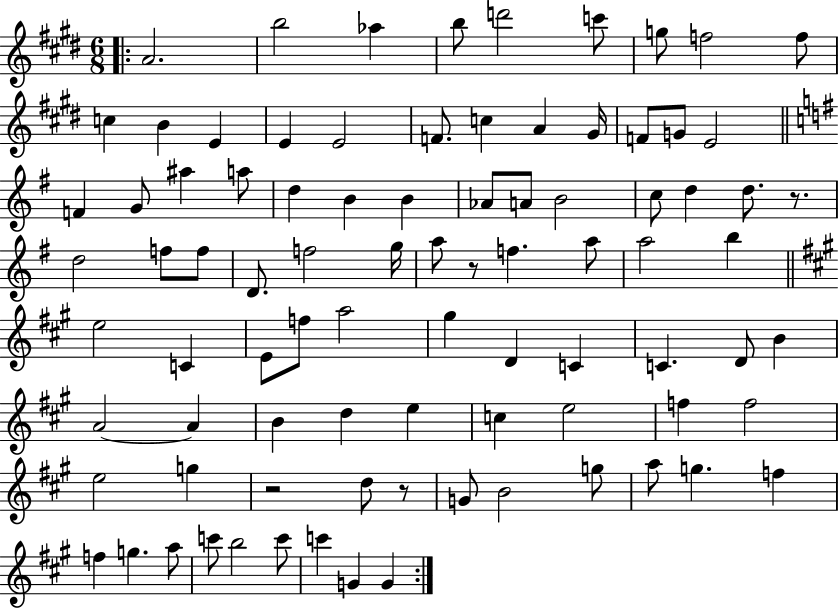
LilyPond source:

{
  \clef treble
  \numericTimeSignature
  \time 6/8
  \key e \major
  \repeat volta 2 { \bar ".|:" a'2. | b''2 aes''4 | b''8 d'''2 c'''8 | g''8 f''2 f''8 | \break c''4 b'4 e'4 | e'4 e'2 | f'8. c''4 a'4 gis'16 | f'8 g'8 e'2 | \break \bar "||" \break \key e \minor f'4 g'8 ais''4 a''8 | d''4 b'4 b'4 | aes'8 a'8 b'2 | c''8 d''4 d''8. r8. | \break d''2 f''8 f''8 | d'8. f''2 g''16 | a''8 r8 f''4. a''8 | a''2 b''4 | \break \bar "||" \break \key a \major e''2 c'4 | e'8 f''8 a''2 | gis''4 d'4 c'4 | c'4. d'8 b'4 | \break a'2~ a'4 | b'4 d''4 e''4 | c''4 e''2 | f''4 f''2 | \break e''2 g''4 | r2 d''8 r8 | g'8 b'2 g''8 | a''8 g''4. f''4 | \break f''4 g''4. a''8 | c'''8 b''2 c'''8 | c'''4 g'4 g'4 | }
}